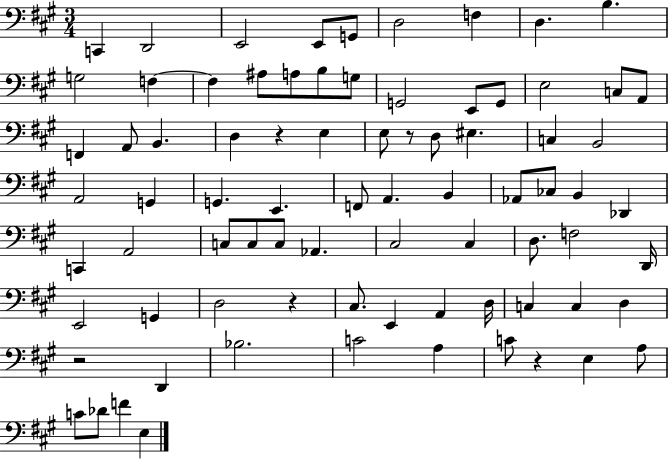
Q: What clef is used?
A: bass